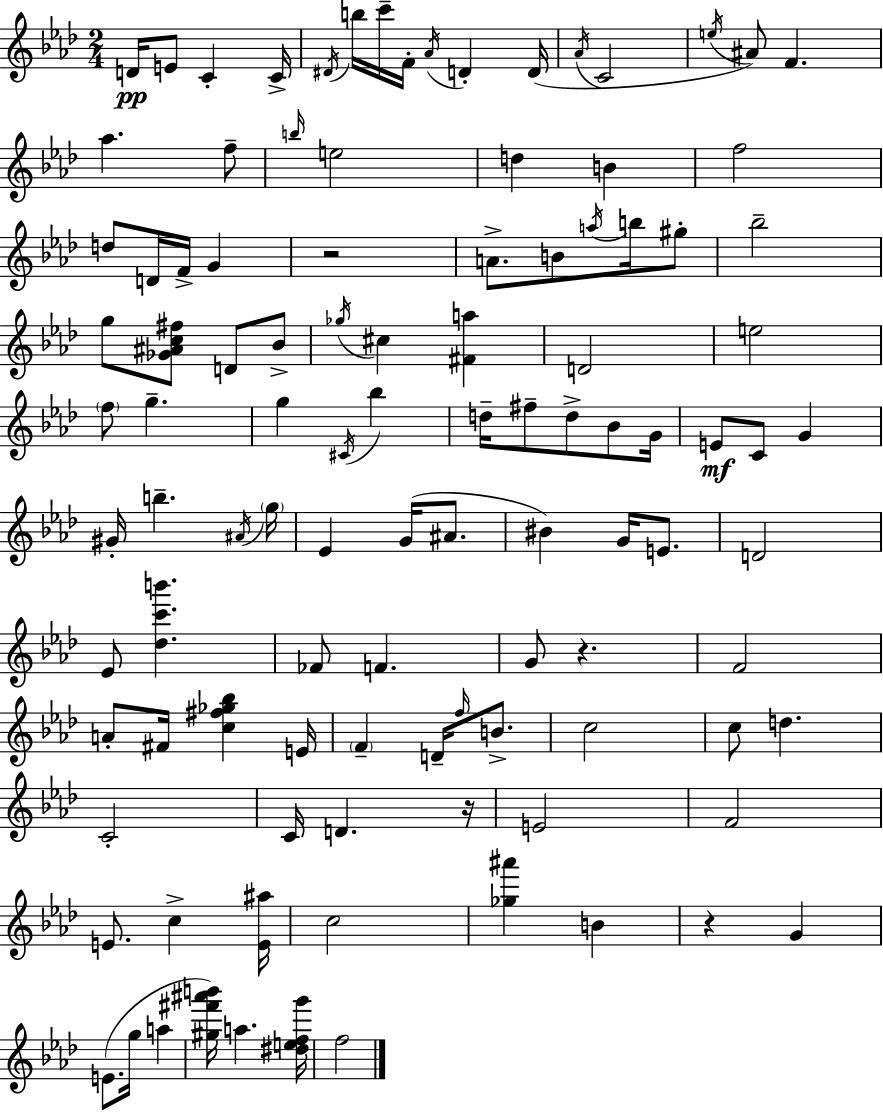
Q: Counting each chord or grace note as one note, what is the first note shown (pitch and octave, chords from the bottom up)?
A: D4